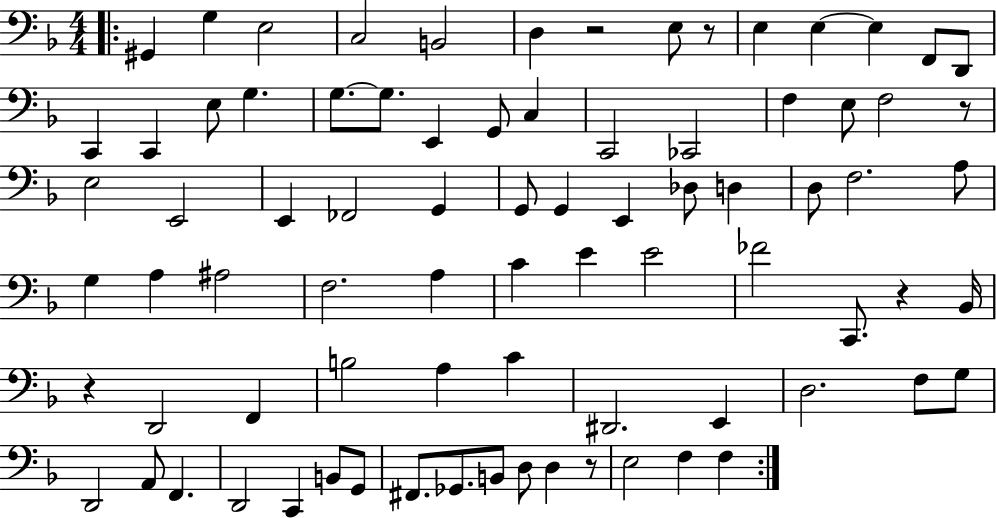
{
  \clef bass
  \numericTimeSignature
  \time 4/4
  \key f \major
  \repeat volta 2 { \bar ".|:" gis,4 g4 e2 | c2 b,2 | d4 r2 e8 r8 | e4 e4~ e4 f,8 d,8 | \break c,4 c,4 e8 g4. | g8.~ g8. e,4 g,8 c4 | c,2 ces,2 | f4 e8 f2 r8 | \break e2 e,2 | e,4 fes,2 g,4 | g,8 g,4 e,4 des8 d4 | d8 f2. a8 | \break g4 a4 ais2 | f2. a4 | c'4 e'4 e'2 | fes'2 c,8. r4 bes,16 | \break r4 d,2 f,4 | b2 a4 c'4 | dis,2. e,4 | d2. f8 g8 | \break d,2 a,8 f,4. | d,2 c,4 b,8 g,8 | fis,8. ges,8. b,8 d8 d4 r8 | e2 f4 f4 | \break }
}